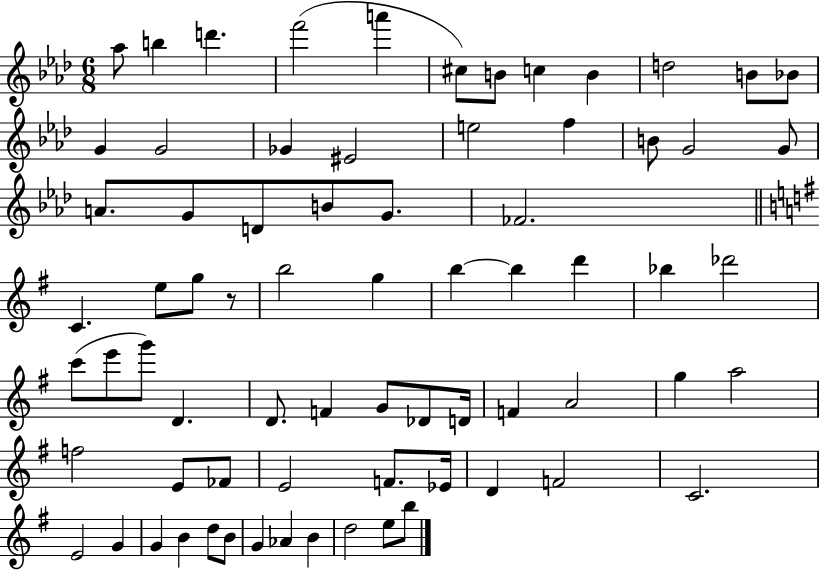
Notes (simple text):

Ab5/e B5/q D6/q. F6/h A6/q C#5/e B4/e C5/q B4/q D5/h B4/e Bb4/e G4/q G4/h Gb4/q E#4/h E5/h F5/q B4/e G4/h G4/e A4/e. G4/e D4/e B4/e G4/e. Fb4/h. C4/q. E5/e G5/e R/e B5/h G5/q B5/q B5/q D6/q Bb5/q Db6/h C6/e E6/e G6/e D4/q. D4/e. F4/q G4/e Db4/e D4/s F4/q A4/h G5/q A5/h F5/h E4/e Fb4/e E4/h F4/e. Eb4/s D4/q F4/h C4/h. E4/h G4/q G4/q B4/q D5/e B4/e G4/q Ab4/q B4/q D5/h E5/e B5/e